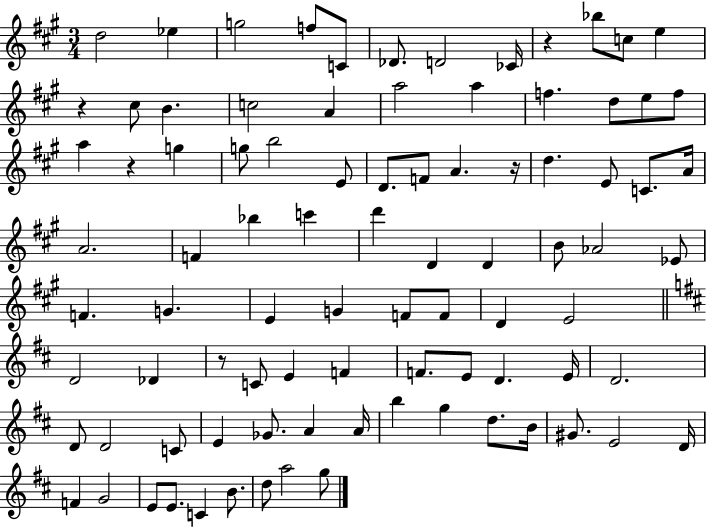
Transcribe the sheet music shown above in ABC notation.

X:1
T:
M:3/4
L:1/8
K:A
d4 _e2 | =g4 =f =C | _D3/2 =D4 _C/2 | z2 _b =c e2 |
z2 c B3 | =c4 A2 | a4 a2 | =f3 d e =f |
a2 z2 =g2 | =g b4 E | D3/2 =F A3 z/2 | d3 E =C3/2 A/2 |
A6 | =F2 _b2 =c'2 | d'2 D2 D2 | B _A4 _E |
=F3 =G3 | E2 =G2 =F =F | D2 E4 ||
K:D
D4 _D2 | z =C E2 =F2 | =F3/2 E D3 E/2 | D6 |
D D4 =C | E2 _G3/2 A2 A/2 | b2 g2 d3/2 B/2 | ^G3/2 E4 D/2 |
=F2 G4 | E E3/2 =C2 B3/2 | d a4 g |]